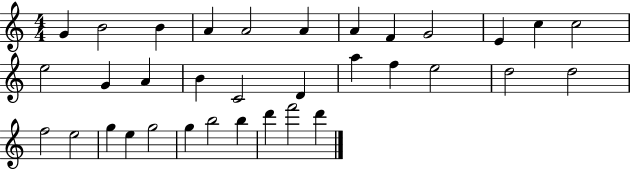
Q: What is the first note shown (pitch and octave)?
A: G4